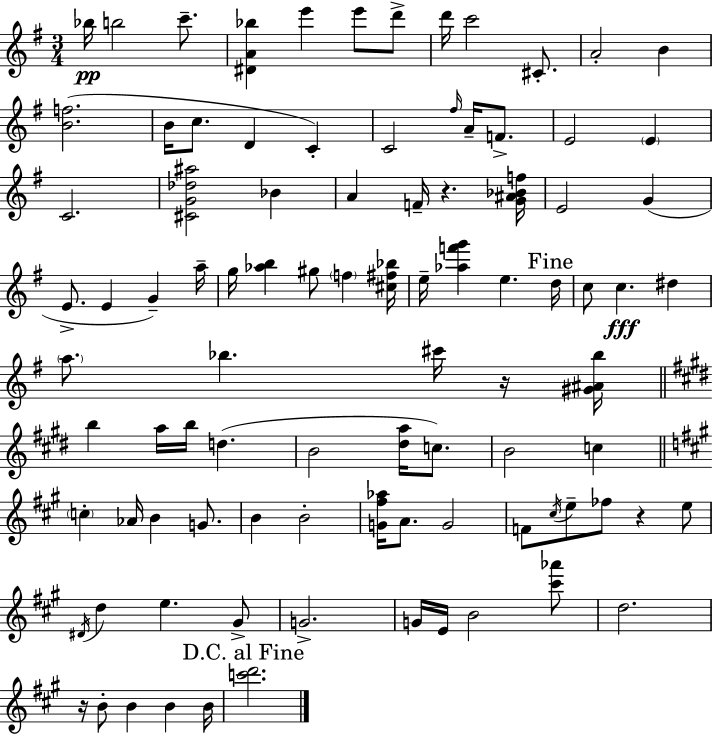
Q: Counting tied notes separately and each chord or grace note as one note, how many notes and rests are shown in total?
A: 93